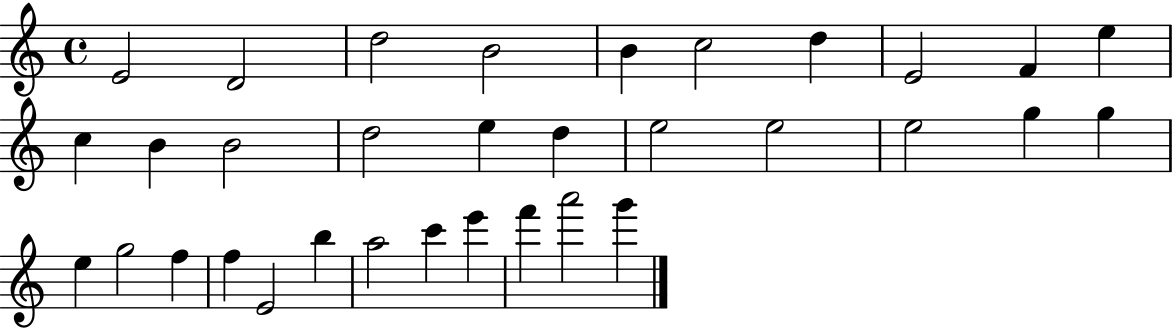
E4/h D4/h D5/h B4/h B4/q C5/h D5/q E4/h F4/q E5/q C5/q B4/q B4/h D5/h E5/q D5/q E5/h E5/h E5/h G5/q G5/q E5/q G5/h F5/q F5/q E4/h B5/q A5/h C6/q E6/q F6/q A6/h G6/q